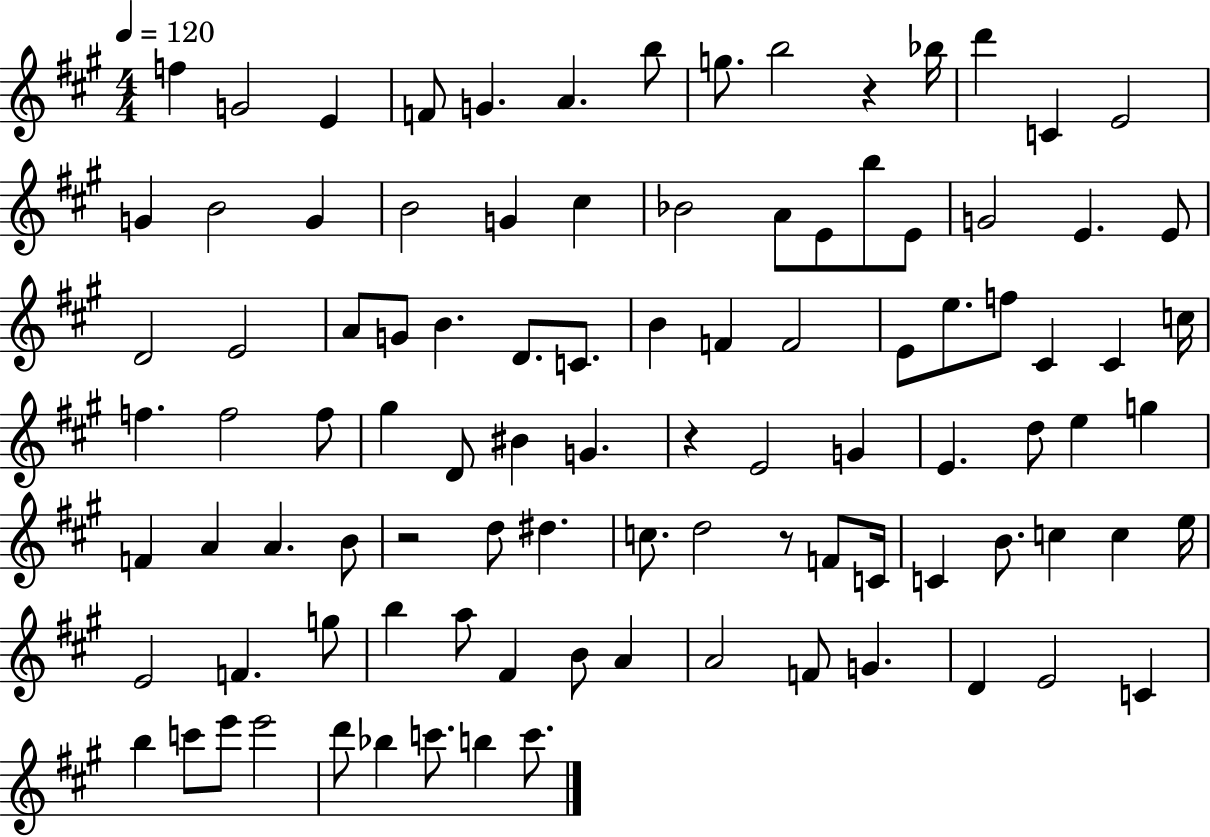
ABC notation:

X:1
T:
M:4/4
L:1/8
Q:1/4=120
K:A
=f2 =G4 E2 | =F =G3 A3 b | =g3/2 b4 z2 _b/2 | d'2 =C2 E4 |
=G2 B4 =G2 | B4 =G2 c2 | _B4 A E =b E | =G4 E3 E |
D4 E4 | A =G B3 D3/2 =C3/2 | B2 =F2 =F4 | E e3/2 =f C2 C2 =c/2 |
=f3 =f4 =f | g2 D ^B2 =G3 | z2 E4 =G2 | E3 d e2 =g2 |
=F2 A2 A3 B | z4 d ^d3 | =c3/2 d4 z =F =C/2 | =C2 B3/2 =c2 =c2 e/2 |
E4 =F3 =g | b2 a F2 B A2 | A4 =F =G3 | D2 E4 =C2 |
b2 =c' e' e'4 | d' _b2 =c'3/2 =b2 =c'3/2 |]